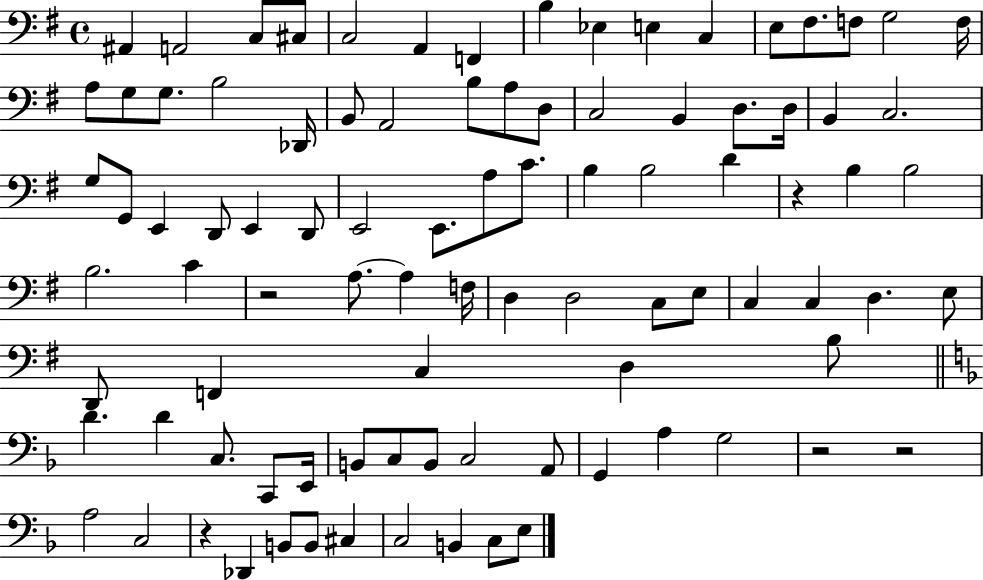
X:1
T:
M:C
L:1/8
K:G clef=bass
^A,,2 =A,,4 C, ^C, | C,4 A,,2 =F,,2 | B,2 _E,2 =E,2 C,2 | E, F,3/2 =F, G,4 =F,/2 |
A, G, G,3/2 B,4 _D,,/2 | B,, A,,4 B, A, D, | C,4 B,,2 D,3/2 D,/2 | B,,2 C,6 |
G, G,, E,,2 D,, E,,2 D,, | E,,4 E,,3/2 A, C3/2 | B,2 B,4 D2 | z2 B,2 B,4 |
B,6 C2 | z4 A,3/2- A,2 =F,/2 | D,2 D,4 C, E, | C,2 C,2 D,3 E, |
D,, =F,,2 C,2 D,2 B, ||
K:Dm clef=bass
D3 D2 C,3/2 C,, E,,/2 | =B,, C, =B,, C,4 A,, | G,,2 A,2 G,4 | z4 z4 |
A,4 C,4 | z2 _D,,2 =B,, =B,, ^C,2 | C,4 =B,,2 C, E, |]